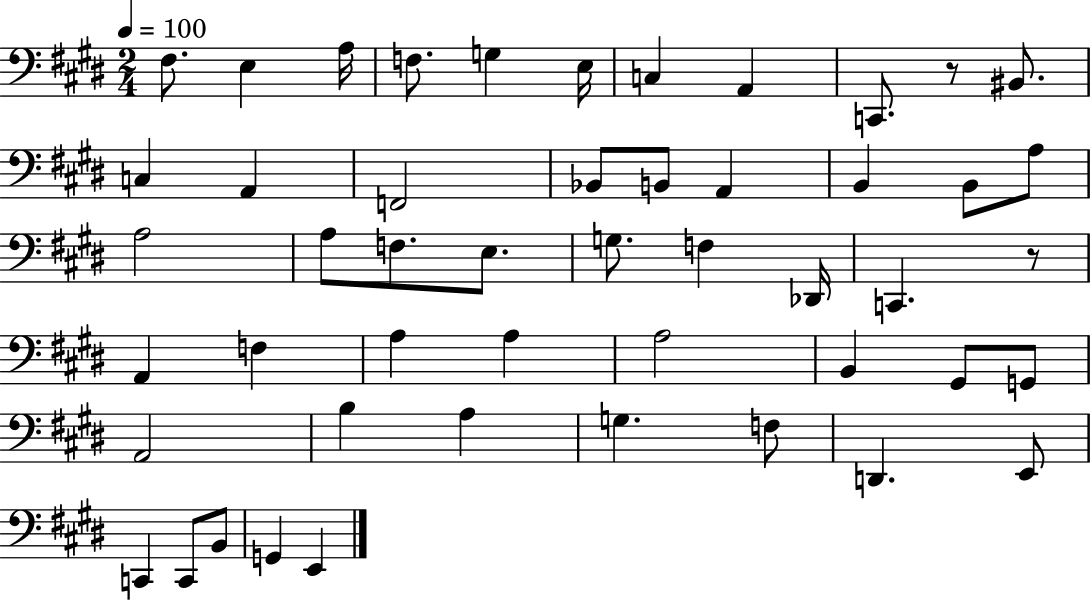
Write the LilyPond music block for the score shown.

{
  \clef bass
  \numericTimeSignature
  \time 2/4
  \key e \major
  \tempo 4 = 100
  fis8. e4 a16 | f8. g4 e16 | c4 a,4 | c,8. r8 bis,8. | \break c4 a,4 | f,2 | bes,8 b,8 a,4 | b,4 b,8 a8 | \break a2 | a8 f8. e8. | g8. f4 des,16 | c,4. r8 | \break a,4 f4 | a4 a4 | a2 | b,4 gis,8 g,8 | \break a,2 | b4 a4 | g4. f8 | d,4. e,8 | \break c,4 c,8 b,8 | g,4 e,4 | \bar "|."
}